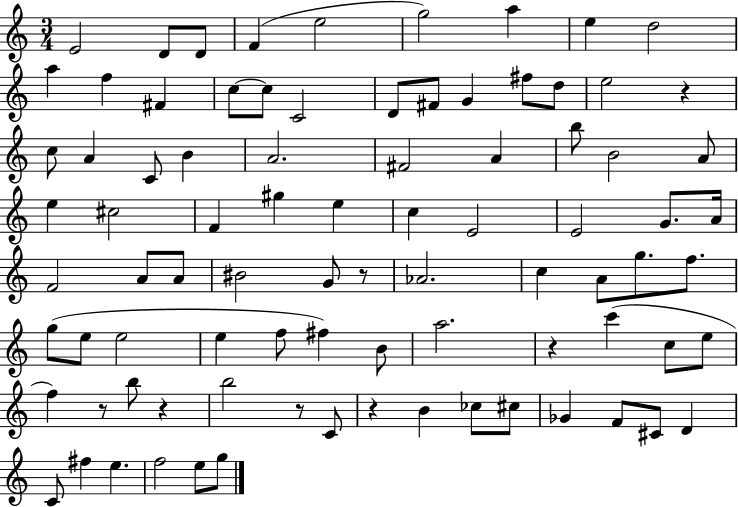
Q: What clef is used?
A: treble